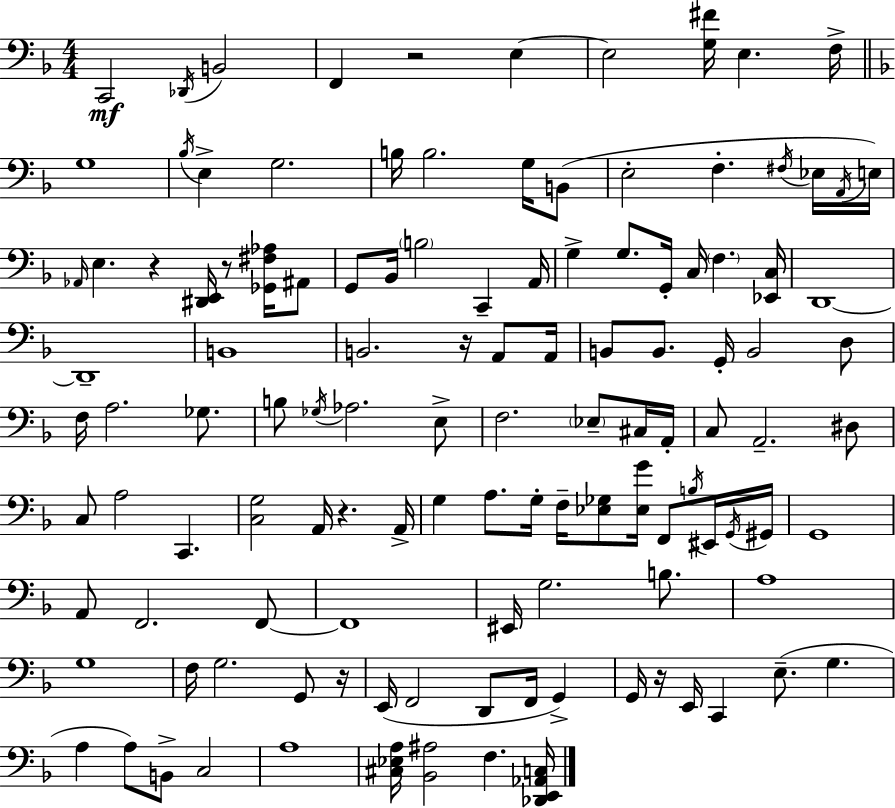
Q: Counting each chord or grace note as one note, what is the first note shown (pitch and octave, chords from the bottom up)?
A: C2